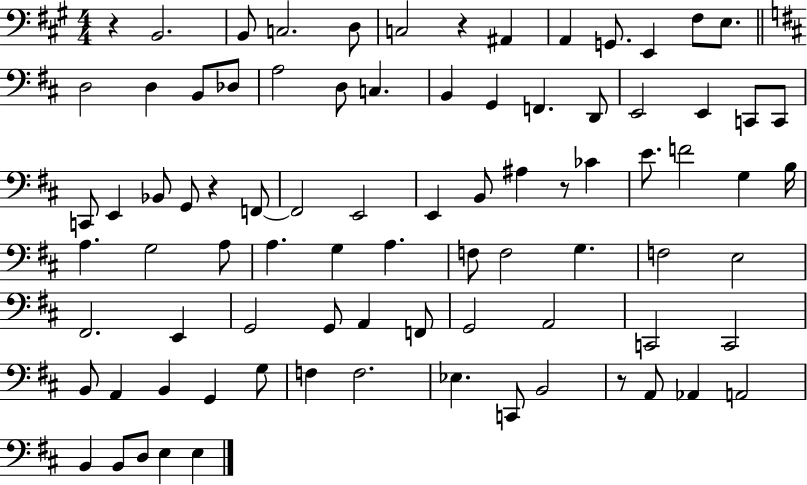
R/q B2/h. B2/e C3/h. D3/e C3/h R/q A#2/q A2/q G2/e. E2/q F#3/e E3/e. D3/h D3/q B2/e Db3/e A3/h D3/e C3/q. B2/q G2/q F2/q. D2/e E2/h E2/q C2/e C2/e C2/e E2/q Bb2/e G2/e R/q F2/e F2/h E2/h E2/q B2/e A#3/q R/e Cb4/q E4/e. F4/h G3/q B3/s A3/q. G3/h A3/e A3/q. G3/q A3/q. F3/e F3/h G3/q. F3/h E3/h F#2/h. E2/q G2/h G2/e A2/q F2/e G2/h A2/h C2/h C2/h B2/e A2/q B2/q G2/q G3/e F3/q F3/h. Eb3/q. C2/e B2/h R/e A2/e Ab2/q A2/h B2/q B2/e D3/e E3/q E3/q